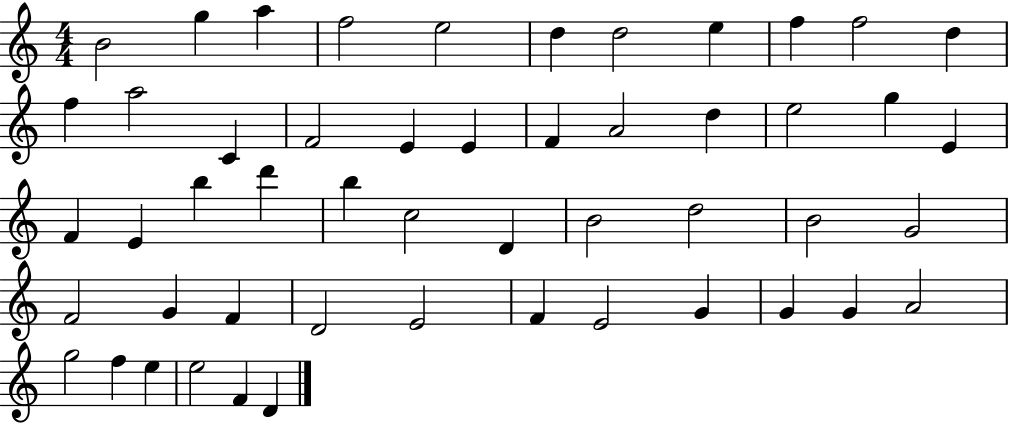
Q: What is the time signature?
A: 4/4